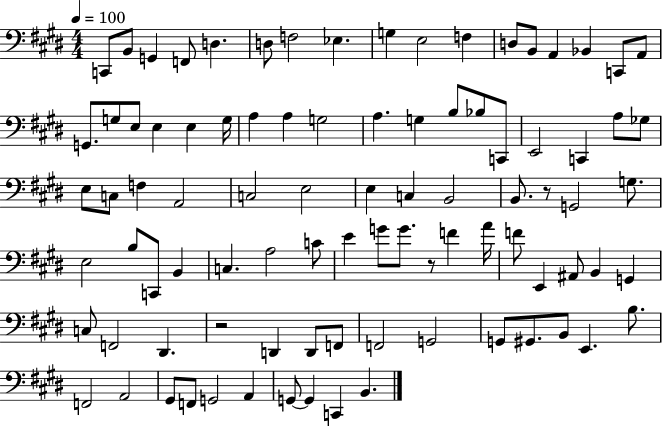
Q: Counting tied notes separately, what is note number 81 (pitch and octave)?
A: F2